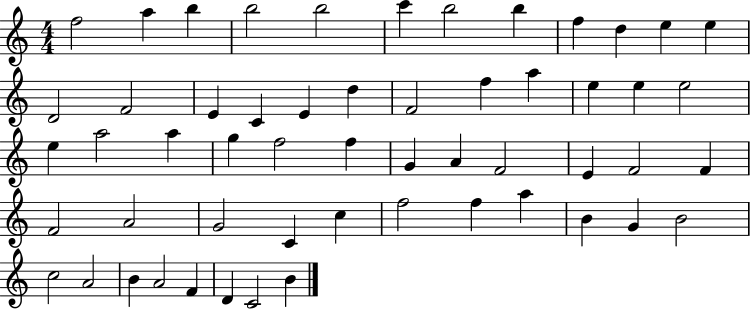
F5/h A5/q B5/q B5/h B5/h C6/q B5/h B5/q F5/q D5/q E5/q E5/q D4/h F4/h E4/q C4/q E4/q D5/q F4/h F5/q A5/q E5/q E5/q E5/h E5/q A5/h A5/q G5/q F5/h F5/q G4/q A4/q F4/h E4/q F4/h F4/q F4/h A4/h G4/h C4/q C5/q F5/h F5/q A5/q B4/q G4/q B4/h C5/h A4/h B4/q A4/h F4/q D4/q C4/h B4/q